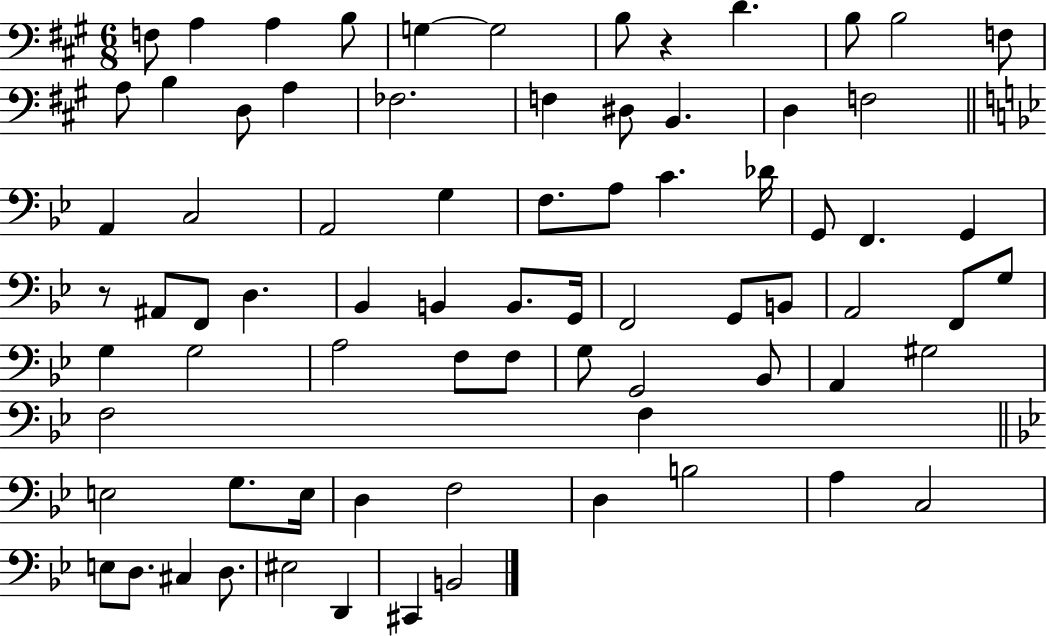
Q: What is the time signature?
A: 6/8